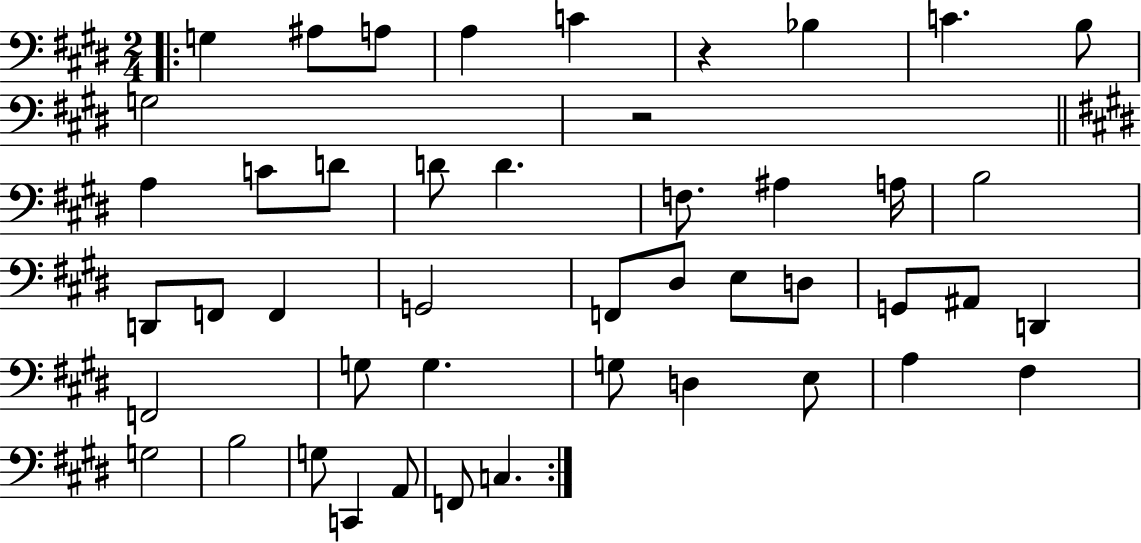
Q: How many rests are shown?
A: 2